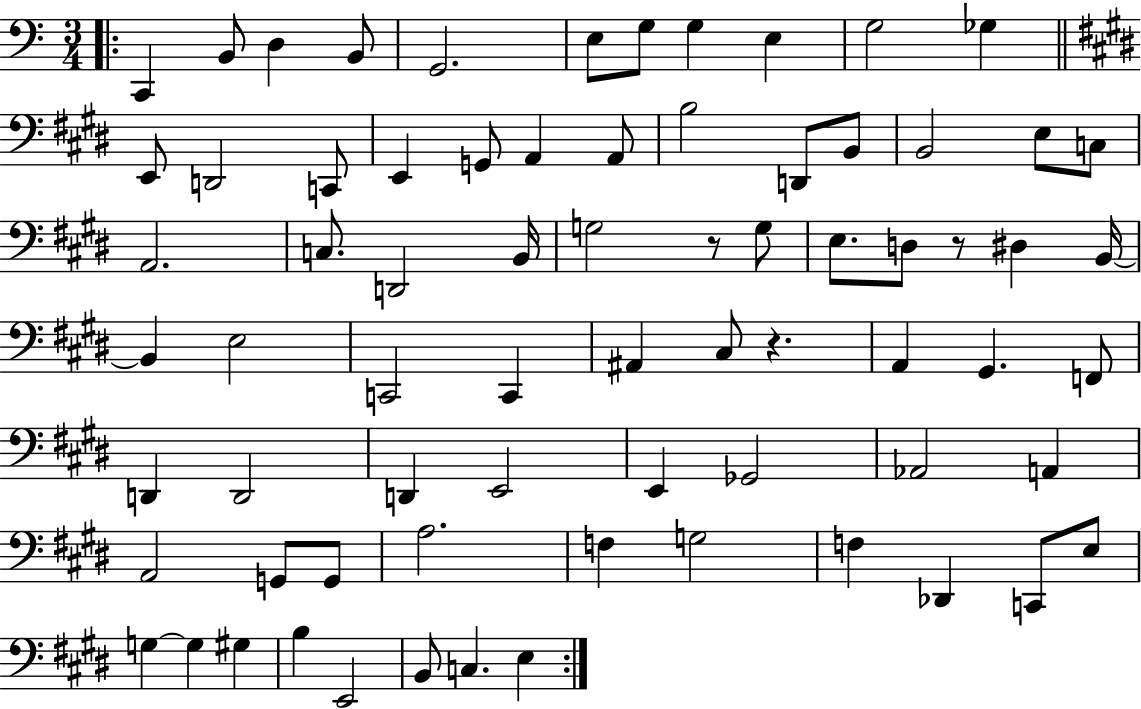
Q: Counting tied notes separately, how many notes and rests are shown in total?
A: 72